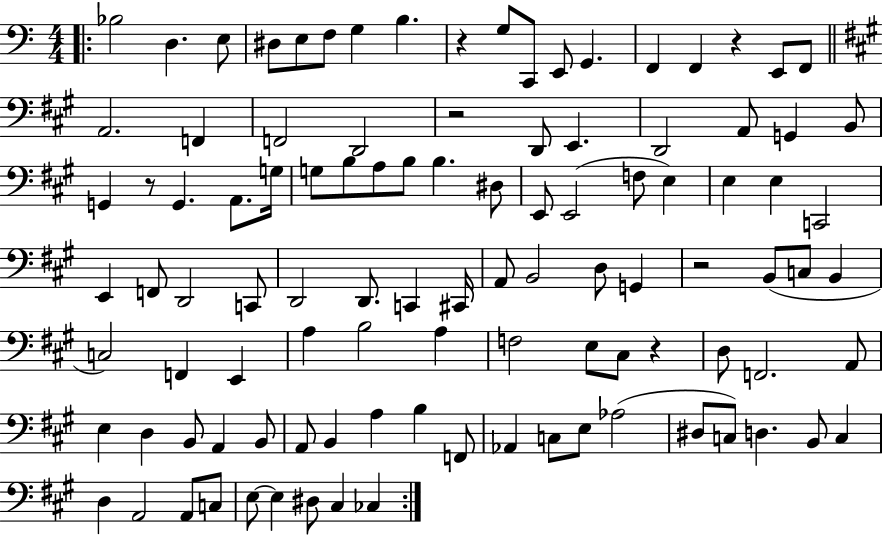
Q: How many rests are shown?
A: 6